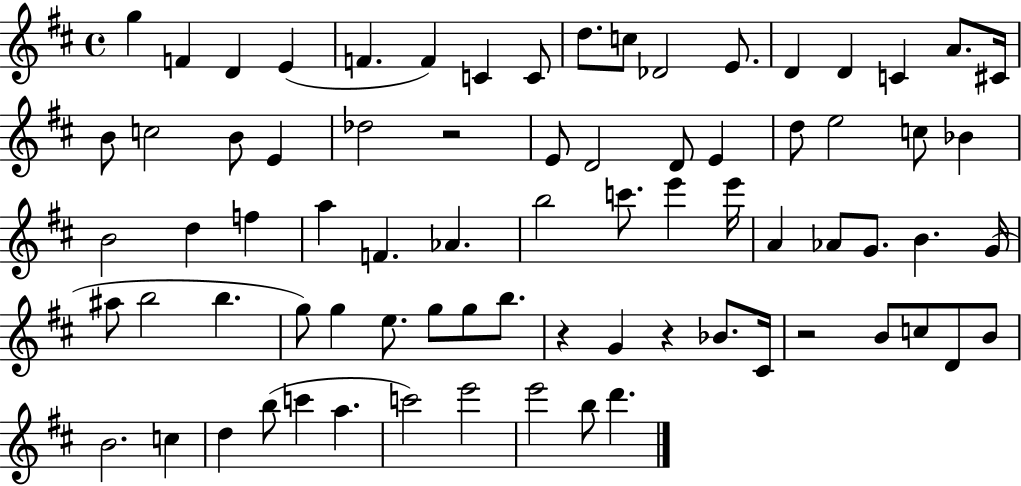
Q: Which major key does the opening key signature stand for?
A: D major